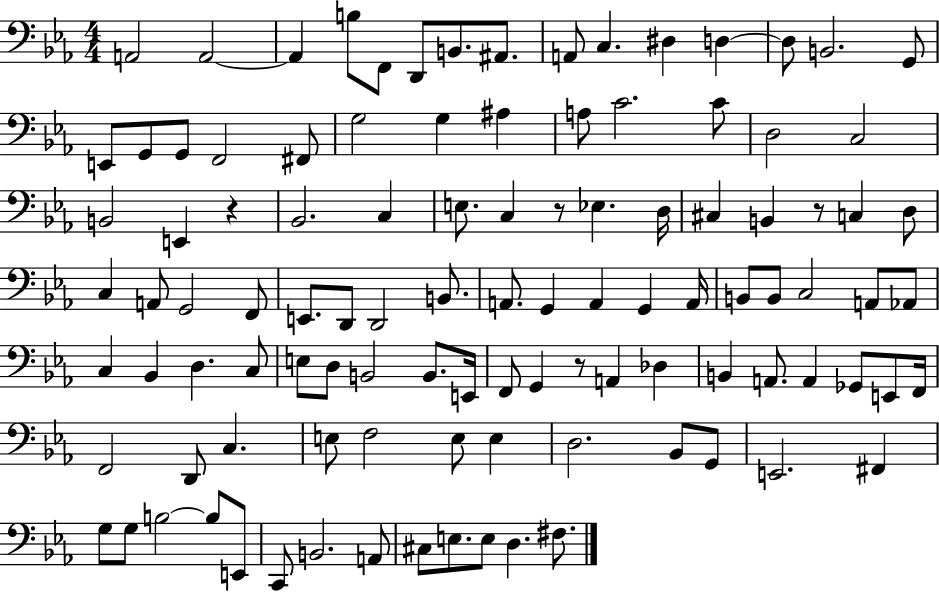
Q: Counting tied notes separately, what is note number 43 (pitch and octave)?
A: G2